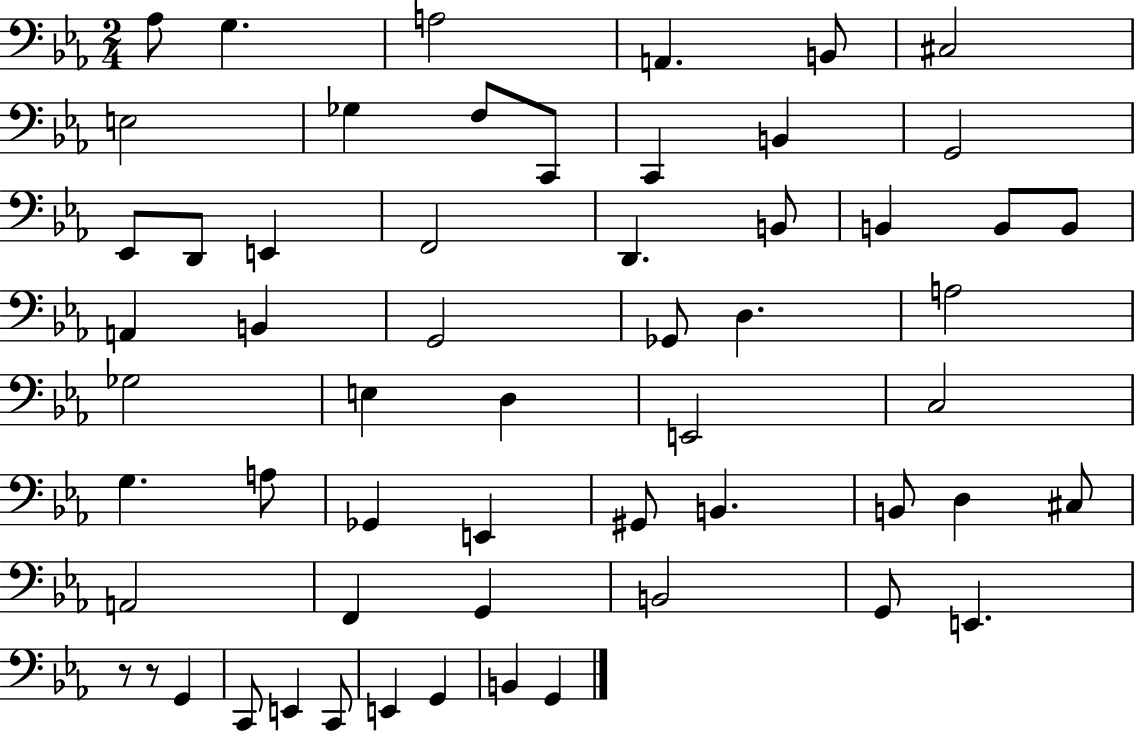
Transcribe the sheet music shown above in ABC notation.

X:1
T:
M:2/4
L:1/8
K:Eb clef=bass
A, G,3 | =A,4 | =A,,3 =B,, | ^C,4 |
=E,4 | _G,2 F, C,, | C,,2 =B,,2 | G,,4 |
E,, D,, =E,,2 | F,,4 | D,,3 =B,, | =B,,2 =B,, =B,, |
=A,,2 =B,,2 | G,,4 | _G,, D,3 | =A,4 |
_G,4 | =E,2 D,2 | =E,,4 | C,4 |
G,3 =A, | _G,,2 =E,,2 | ^G,, =B,,3 | =B,, D,2 ^C, |
=A,,4 | F,,2 G,,2 | =B,,4 | G,, =E,,3 |
z z G,,2 | C,, =E,,2 C,, | =E,,2 G,,2 | =B,,2 G,,2 |]